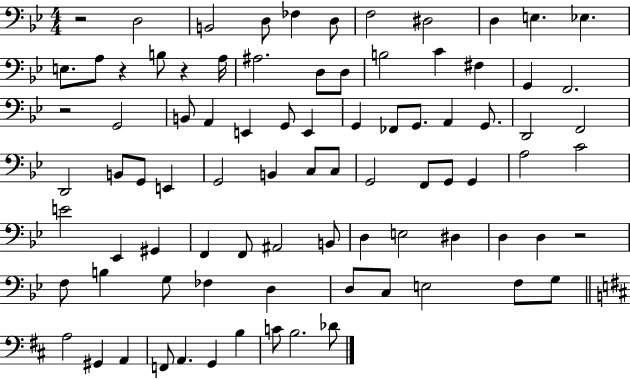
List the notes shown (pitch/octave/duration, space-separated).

R/h D3/h B2/h D3/e Fb3/q D3/e F3/h D#3/h D3/q E3/q. Eb3/q. E3/e. A3/e R/q B3/e R/q A3/s A#3/h. D3/e D3/e B3/h C4/q F#3/q G2/q F2/h. R/h G2/h B2/e A2/q E2/q G2/e E2/q G2/q Fb2/e G2/e. A2/q G2/e. D2/h F2/h D2/h B2/e G2/e E2/q G2/h B2/q C3/e C3/e G2/h F2/e G2/e G2/q A3/h C4/h E4/h Eb2/q G#2/q F2/q F2/e A#2/h B2/e D3/q E3/h D#3/q D3/q D3/q R/h F3/e B3/q G3/e Fb3/q D3/q D3/e C3/e E3/h F3/e G3/e A3/h G#2/q A2/q F2/e A2/q. G2/q B3/q C4/e B3/h. Db4/e